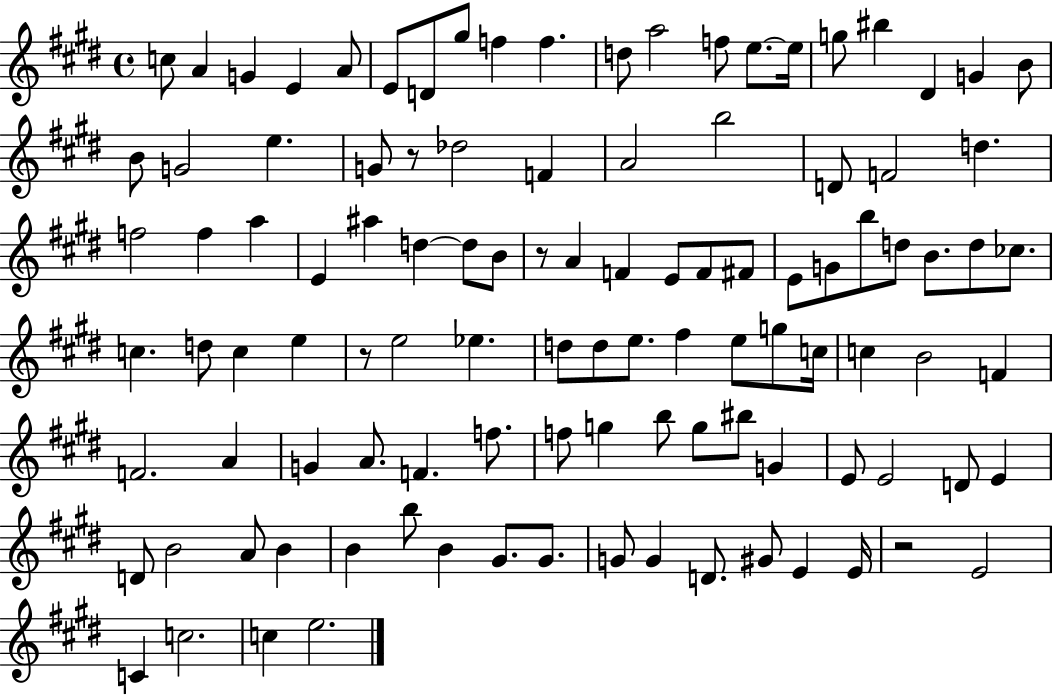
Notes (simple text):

C5/e A4/q G4/q E4/q A4/e E4/e D4/e G#5/e F5/q F5/q. D5/e A5/h F5/e E5/e. E5/s G5/e B#5/q D#4/q G4/q B4/e B4/e G4/h E5/q. G4/e R/e Db5/h F4/q A4/h B5/h D4/e F4/h D5/q. F5/h F5/q A5/q E4/q A#5/q D5/q D5/e B4/e R/e A4/q F4/q E4/e F4/e F#4/e E4/e G4/e B5/e D5/e B4/e. D5/e Cb5/e. C5/q. D5/e C5/q E5/q R/e E5/h Eb5/q. D5/e D5/e E5/e. F#5/q E5/e G5/e C5/s C5/q B4/h F4/q F4/h. A4/q G4/q A4/e. F4/q. F5/e. F5/e G5/q B5/e G5/e B#5/e G4/q E4/e E4/h D4/e E4/q D4/e B4/h A4/e B4/q B4/q B5/e B4/q G#4/e. G#4/e. G4/e G4/q D4/e. G#4/e E4/q E4/s R/h E4/h C4/q C5/h. C5/q E5/h.